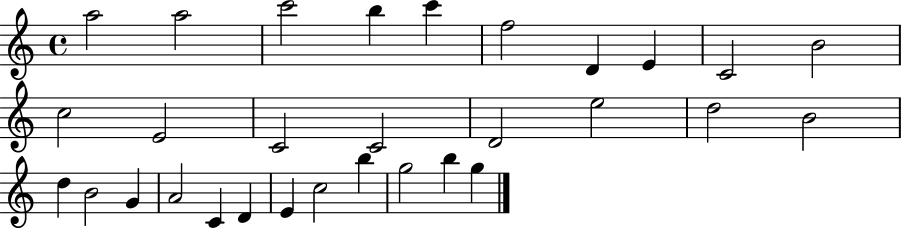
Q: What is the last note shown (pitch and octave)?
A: G5